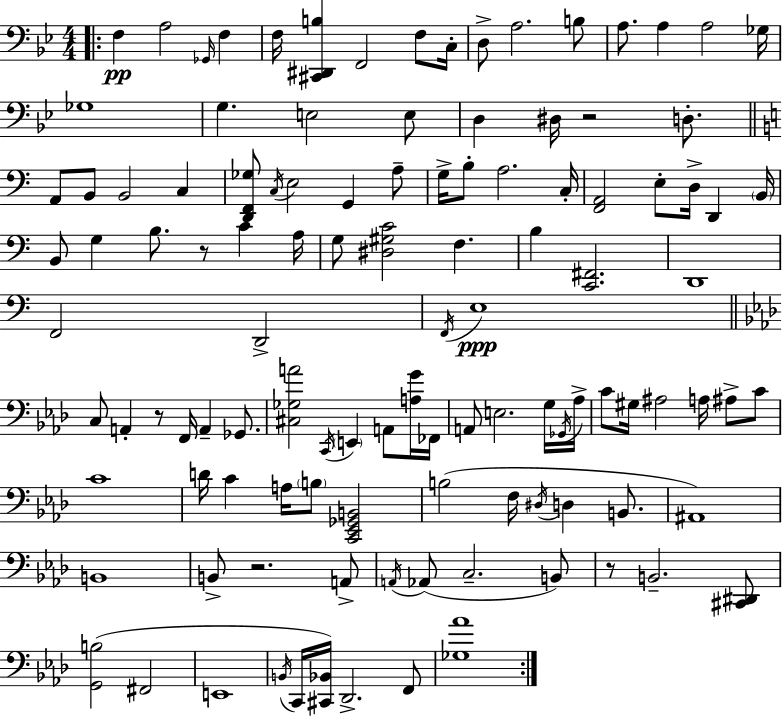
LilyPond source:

{
  \clef bass
  \numericTimeSignature
  \time 4/4
  \key bes \major
  \repeat volta 2 { \bar ".|:" f4\pp a2 \grace { ges,16 } f4 | f16 <cis, dis, b>4 f,2 f8 c16-. | d8-> a2. b8 | a8. a4 a2 ges16 | \break ges1 | g4. e2 e8 | d4 dis16 r2 d8.-. | \bar "||" \break \key c \major a,8 b,8 b,2 c4 | <d, f, ges>8 \acciaccatura { c16 } e2 g,4 a8-- | g16-> b8-. a2. c16-. | <f, a,>2 e8-. d16-> d,4 \parenthesize b,16 | \break b,8 g4 b8. r8 c'4 a16 | g8 <dis gis c'>2 f4. | b4 <c, fis,>2. | d,1 | \break f,2 d,2-> | \acciaccatura { f,16 }\ppp e1 | \bar "||" \break \key f \minor c8 a,4-. r8 f,16 a,4-- ges,8. | <cis ges a'>2 \acciaccatura { c,16 } \parenthesize e,4 a,8 <a g'>16 fes,16 | a,8 e2. g16 \acciaccatura { ges,16 } aes16-> | c'8 gis16 ais2 a16 ais8-> c'8 | \break c'1 | d'16 c'4 a16 \parenthesize b8 <c, ees, ges, b,>2 | b2( f16 \acciaccatura { dis16 } d4 b,8. | ais,1) | \break b,1 | b,8-> r2. a,8-> | \acciaccatura { a,16 } aes,8( c2.-- b,8) | r8 b,2.-- <cis, dis,>8 | \break <g, b>2( fis,2 | e,1 | \acciaccatura { b,16 } c,16 <cis, bes,>16) des,2.-> f,8 | <ges aes'>1 | \break }
}